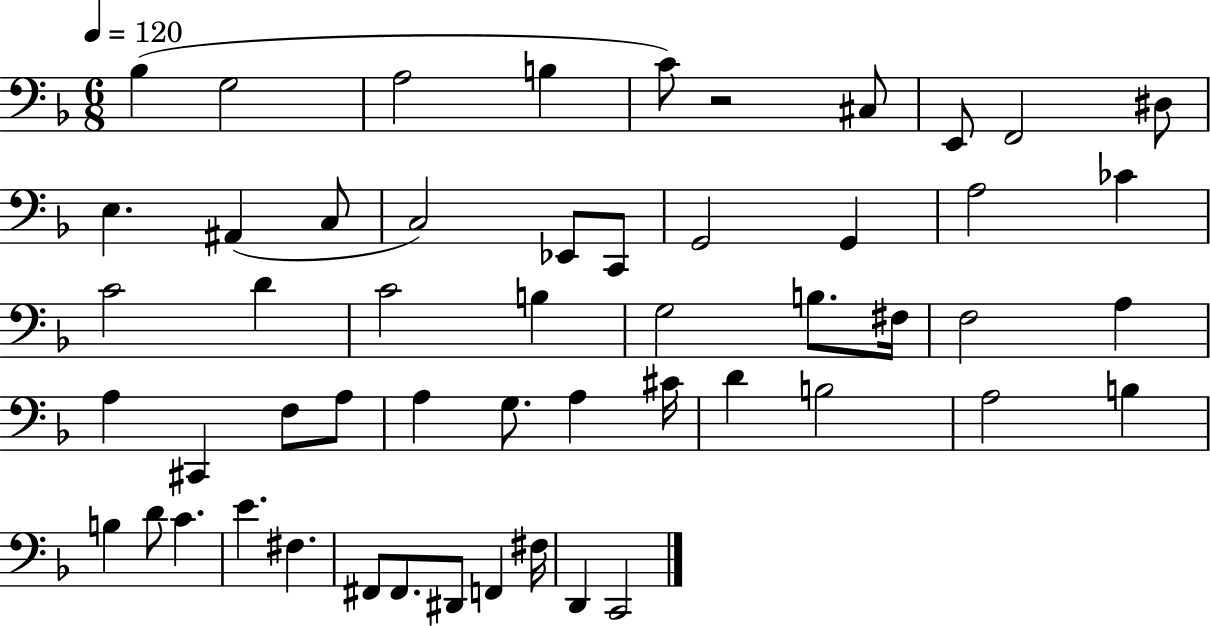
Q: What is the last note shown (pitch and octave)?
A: C2